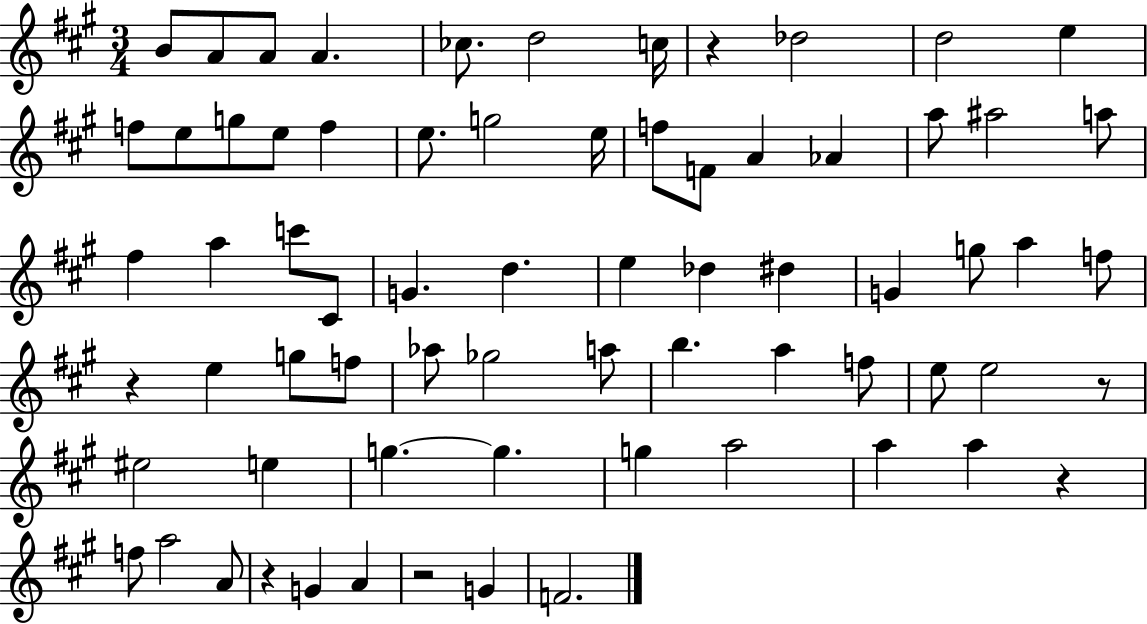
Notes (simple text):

B4/e A4/e A4/e A4/q. Cb5/e. D5/h C5/s R/q Db5/h D5/h E5/q F5/e E5/e G5/e E5/e F5/q E5/e. G5/h E5/s F5/e F4/e A4/q Ab4/q A5/e A#5/h A5/e F#5/q A5/q C6/e C#4/e G4/q. D5/q. E5/q Db5/q D#5/q G4/q G5/e A5/q F5/e R/q E5/q G5/e F5/e Ab5/e Gb5/h A5/e B5/q. A5/q F5/e E5/e E5/h R/e E#5/h E5/q G5/q. G5/q. G5/q A5/h A5/q A5/q R/q F5/e A5/h A4/e R/q G4/q A4/q R/h G4/q F4/h.